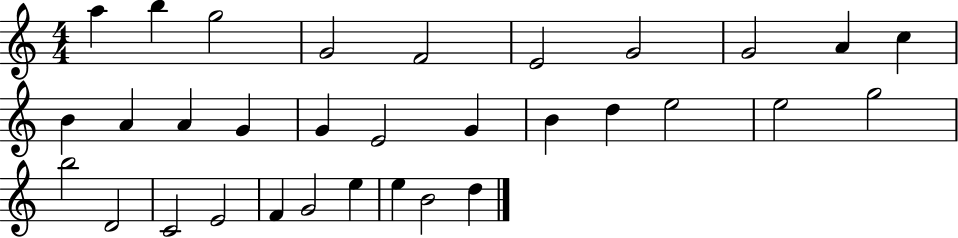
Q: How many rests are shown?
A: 0